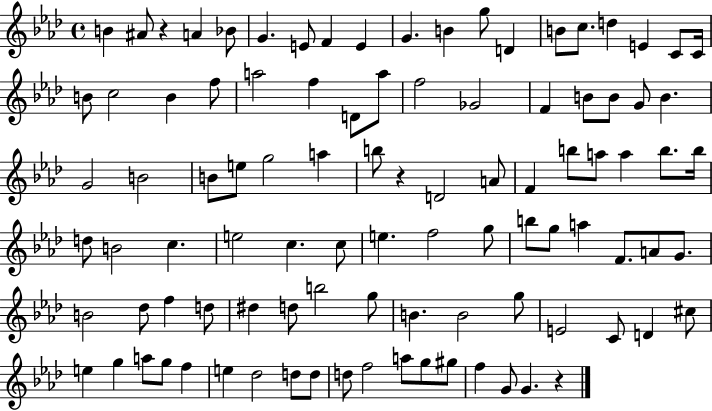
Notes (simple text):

B4/q A#4/e R/q A4/q Bb4/e G4/q. E4/e F4/q E4/q G4/q. B4/q G5/e D4/q B4/e C5/e. D5/q E4/q C4/e C4/s B4/e C5/h B4/q F5/e A5/h F5/q D4/e A5/e F5/h Gb4/h F4/q B4/e B4/e G4/e B4/q. G4/h B4/h B4/e E5/e G5/h A5/q B5/e R/q D4/h A4/e F4/q B5/e A5/e A5/q B5/e. B5/s D5/e B4/h C5/q. E5/h C5/q. C5/e E5/q. F5/h G5/e B5/e G5/e A5/q F4/e. A4/e G4/e. B4/h Db5/e F5/q D5/e D#5/q D5/e B5/h G5/e B4/q. B4/h G5/e E4/h C4/e D4/q C#5/e E5/q G5/q A5/e G5/e F5/q E5/q Db5/h D5/e D5/e D5/e F5/h A5/e G5/e G#5/e F5/q G4/e G4/q. R/q